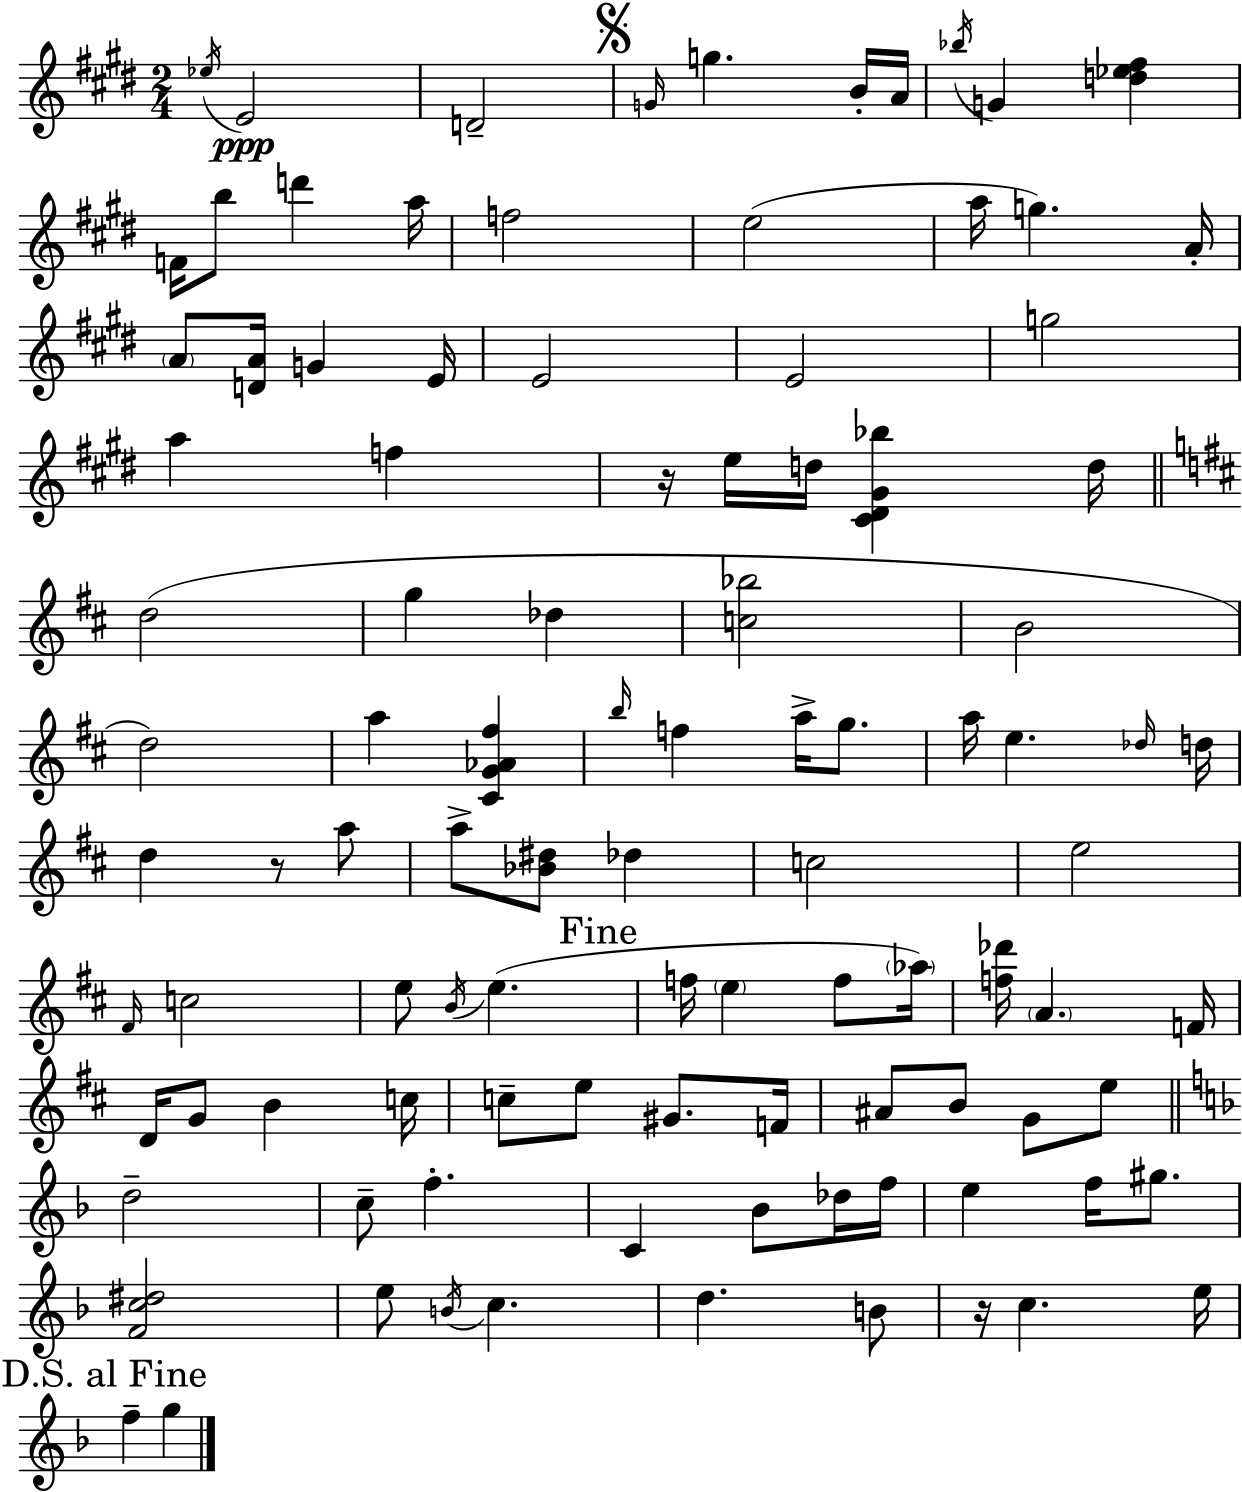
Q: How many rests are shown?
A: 3